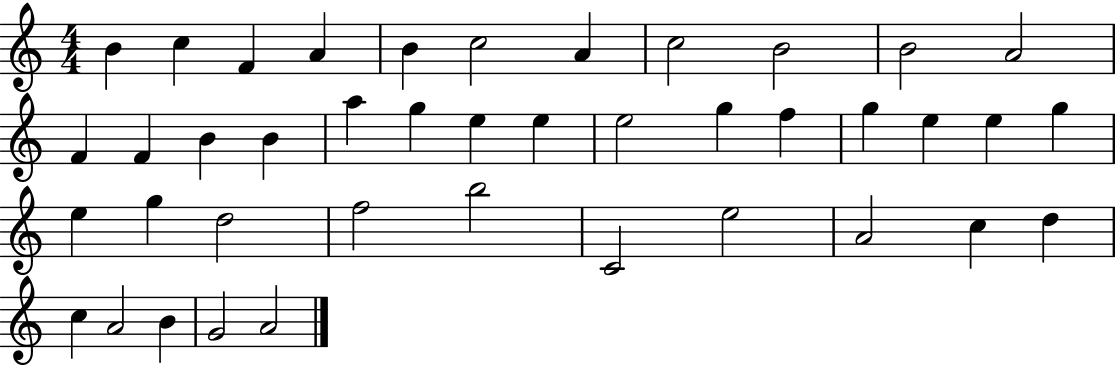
{
  \clef treble
  \numericTimeSignature
  \time 4/4
  \key c \major
  b'4 c''4 f'4 a'4 | b'4 c''2 a'4 | c''2 b'2 | b'2 a'2 | \break f'4 f'4 b'4 b'4 | a''4 g''4 e''4 e''4 | e''2 g''4 f''4 | g''4 e''4 e''4 g''4 | \break e''4 g''4 d''2 | f''2 b''2 | c'2 e''2 | a'2 c''4 d''4 | \break c''4 a'2 b'4 | g'2 a'2 | \bar "|."
}